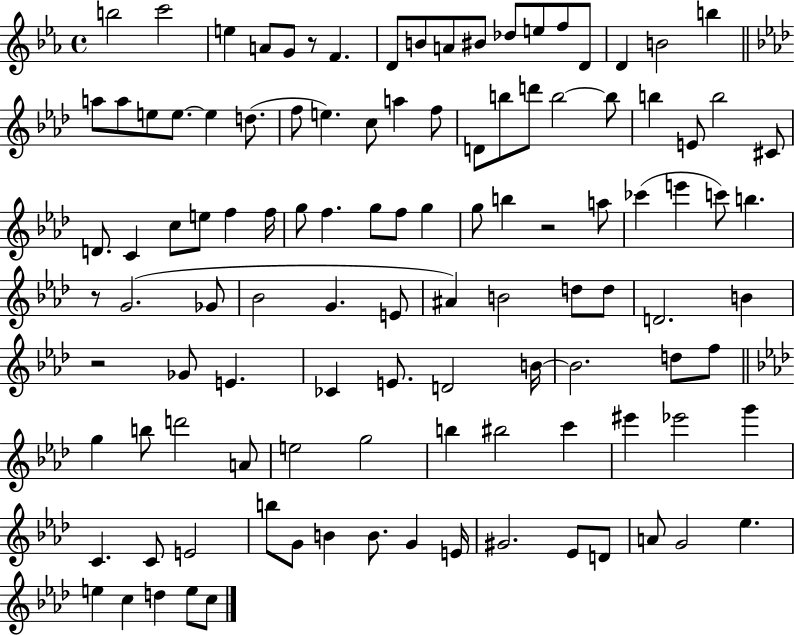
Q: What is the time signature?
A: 4/4